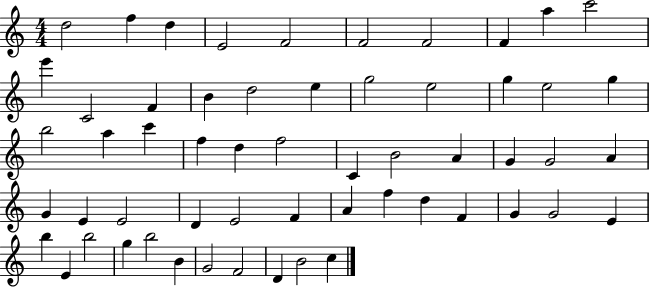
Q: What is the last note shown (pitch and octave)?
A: C5